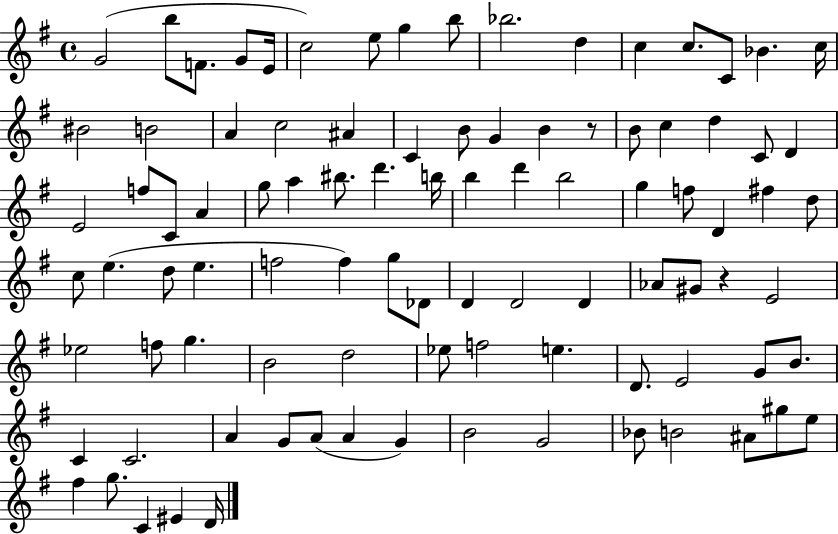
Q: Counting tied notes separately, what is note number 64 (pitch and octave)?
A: G5